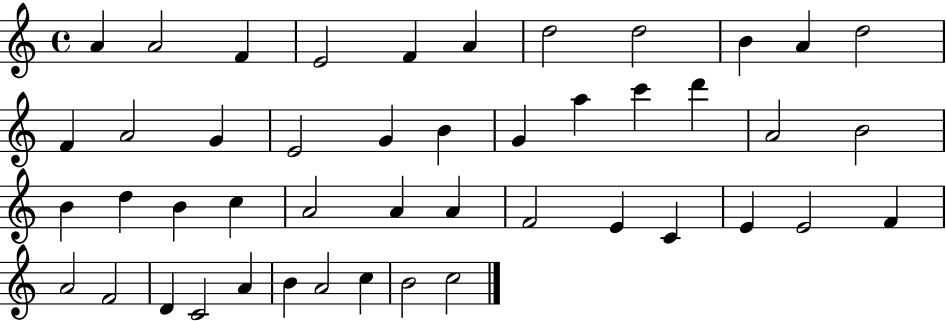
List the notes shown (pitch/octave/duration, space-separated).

A4/q A4/h F4/q E4/h F4/q A4/q D5/h D5/h B4/q A4/q D5/h F4/q A4/h G4/q E4/h G4/q B4/q G4/q A5/q C6/q D6/q A4/h B4/h B4/q D5/q B4/q C5/q A4/h A4/q A4/q F4/h E4/q C4/q E4/q E4/h F4/q A4/h F4/h D4/q C4/h A4/q B4/q A4/h C5/q B4/h C5/h